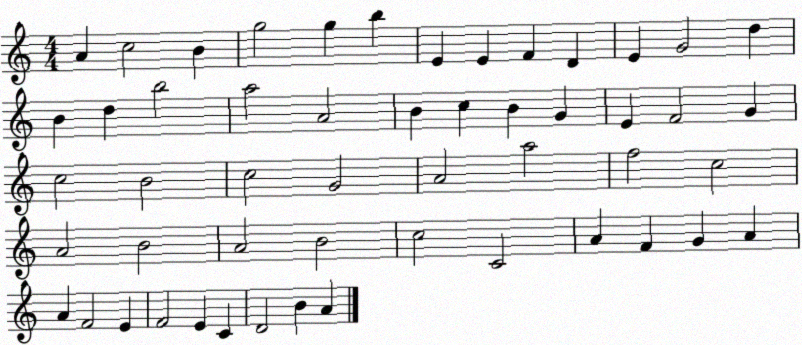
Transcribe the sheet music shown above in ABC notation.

X:1
T:
M:4/4
L:1/8
K:C
A2 c4 B2 | g4 g2 b2 | E2 E2 F2 D2 | E2 G4 d2 |
B2 d2 b4 | a4 A4 | B2 c2 B2 G2 | E2 F4 G2 |
c4 B4 | c4 G4 | A4 a4 | f4 c4 |
A4 B4 | A4 B4 | c4 C4 | A2 F2 G2 A2 |
A2 F4 E2 | F4 E2 C2 | D4 B2 A2 |]